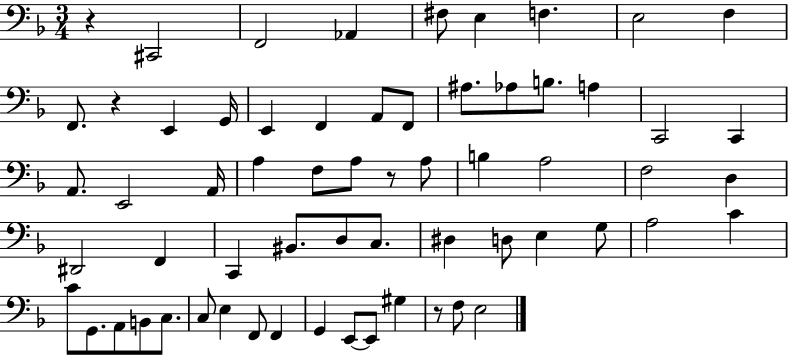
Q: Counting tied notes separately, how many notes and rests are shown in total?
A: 63